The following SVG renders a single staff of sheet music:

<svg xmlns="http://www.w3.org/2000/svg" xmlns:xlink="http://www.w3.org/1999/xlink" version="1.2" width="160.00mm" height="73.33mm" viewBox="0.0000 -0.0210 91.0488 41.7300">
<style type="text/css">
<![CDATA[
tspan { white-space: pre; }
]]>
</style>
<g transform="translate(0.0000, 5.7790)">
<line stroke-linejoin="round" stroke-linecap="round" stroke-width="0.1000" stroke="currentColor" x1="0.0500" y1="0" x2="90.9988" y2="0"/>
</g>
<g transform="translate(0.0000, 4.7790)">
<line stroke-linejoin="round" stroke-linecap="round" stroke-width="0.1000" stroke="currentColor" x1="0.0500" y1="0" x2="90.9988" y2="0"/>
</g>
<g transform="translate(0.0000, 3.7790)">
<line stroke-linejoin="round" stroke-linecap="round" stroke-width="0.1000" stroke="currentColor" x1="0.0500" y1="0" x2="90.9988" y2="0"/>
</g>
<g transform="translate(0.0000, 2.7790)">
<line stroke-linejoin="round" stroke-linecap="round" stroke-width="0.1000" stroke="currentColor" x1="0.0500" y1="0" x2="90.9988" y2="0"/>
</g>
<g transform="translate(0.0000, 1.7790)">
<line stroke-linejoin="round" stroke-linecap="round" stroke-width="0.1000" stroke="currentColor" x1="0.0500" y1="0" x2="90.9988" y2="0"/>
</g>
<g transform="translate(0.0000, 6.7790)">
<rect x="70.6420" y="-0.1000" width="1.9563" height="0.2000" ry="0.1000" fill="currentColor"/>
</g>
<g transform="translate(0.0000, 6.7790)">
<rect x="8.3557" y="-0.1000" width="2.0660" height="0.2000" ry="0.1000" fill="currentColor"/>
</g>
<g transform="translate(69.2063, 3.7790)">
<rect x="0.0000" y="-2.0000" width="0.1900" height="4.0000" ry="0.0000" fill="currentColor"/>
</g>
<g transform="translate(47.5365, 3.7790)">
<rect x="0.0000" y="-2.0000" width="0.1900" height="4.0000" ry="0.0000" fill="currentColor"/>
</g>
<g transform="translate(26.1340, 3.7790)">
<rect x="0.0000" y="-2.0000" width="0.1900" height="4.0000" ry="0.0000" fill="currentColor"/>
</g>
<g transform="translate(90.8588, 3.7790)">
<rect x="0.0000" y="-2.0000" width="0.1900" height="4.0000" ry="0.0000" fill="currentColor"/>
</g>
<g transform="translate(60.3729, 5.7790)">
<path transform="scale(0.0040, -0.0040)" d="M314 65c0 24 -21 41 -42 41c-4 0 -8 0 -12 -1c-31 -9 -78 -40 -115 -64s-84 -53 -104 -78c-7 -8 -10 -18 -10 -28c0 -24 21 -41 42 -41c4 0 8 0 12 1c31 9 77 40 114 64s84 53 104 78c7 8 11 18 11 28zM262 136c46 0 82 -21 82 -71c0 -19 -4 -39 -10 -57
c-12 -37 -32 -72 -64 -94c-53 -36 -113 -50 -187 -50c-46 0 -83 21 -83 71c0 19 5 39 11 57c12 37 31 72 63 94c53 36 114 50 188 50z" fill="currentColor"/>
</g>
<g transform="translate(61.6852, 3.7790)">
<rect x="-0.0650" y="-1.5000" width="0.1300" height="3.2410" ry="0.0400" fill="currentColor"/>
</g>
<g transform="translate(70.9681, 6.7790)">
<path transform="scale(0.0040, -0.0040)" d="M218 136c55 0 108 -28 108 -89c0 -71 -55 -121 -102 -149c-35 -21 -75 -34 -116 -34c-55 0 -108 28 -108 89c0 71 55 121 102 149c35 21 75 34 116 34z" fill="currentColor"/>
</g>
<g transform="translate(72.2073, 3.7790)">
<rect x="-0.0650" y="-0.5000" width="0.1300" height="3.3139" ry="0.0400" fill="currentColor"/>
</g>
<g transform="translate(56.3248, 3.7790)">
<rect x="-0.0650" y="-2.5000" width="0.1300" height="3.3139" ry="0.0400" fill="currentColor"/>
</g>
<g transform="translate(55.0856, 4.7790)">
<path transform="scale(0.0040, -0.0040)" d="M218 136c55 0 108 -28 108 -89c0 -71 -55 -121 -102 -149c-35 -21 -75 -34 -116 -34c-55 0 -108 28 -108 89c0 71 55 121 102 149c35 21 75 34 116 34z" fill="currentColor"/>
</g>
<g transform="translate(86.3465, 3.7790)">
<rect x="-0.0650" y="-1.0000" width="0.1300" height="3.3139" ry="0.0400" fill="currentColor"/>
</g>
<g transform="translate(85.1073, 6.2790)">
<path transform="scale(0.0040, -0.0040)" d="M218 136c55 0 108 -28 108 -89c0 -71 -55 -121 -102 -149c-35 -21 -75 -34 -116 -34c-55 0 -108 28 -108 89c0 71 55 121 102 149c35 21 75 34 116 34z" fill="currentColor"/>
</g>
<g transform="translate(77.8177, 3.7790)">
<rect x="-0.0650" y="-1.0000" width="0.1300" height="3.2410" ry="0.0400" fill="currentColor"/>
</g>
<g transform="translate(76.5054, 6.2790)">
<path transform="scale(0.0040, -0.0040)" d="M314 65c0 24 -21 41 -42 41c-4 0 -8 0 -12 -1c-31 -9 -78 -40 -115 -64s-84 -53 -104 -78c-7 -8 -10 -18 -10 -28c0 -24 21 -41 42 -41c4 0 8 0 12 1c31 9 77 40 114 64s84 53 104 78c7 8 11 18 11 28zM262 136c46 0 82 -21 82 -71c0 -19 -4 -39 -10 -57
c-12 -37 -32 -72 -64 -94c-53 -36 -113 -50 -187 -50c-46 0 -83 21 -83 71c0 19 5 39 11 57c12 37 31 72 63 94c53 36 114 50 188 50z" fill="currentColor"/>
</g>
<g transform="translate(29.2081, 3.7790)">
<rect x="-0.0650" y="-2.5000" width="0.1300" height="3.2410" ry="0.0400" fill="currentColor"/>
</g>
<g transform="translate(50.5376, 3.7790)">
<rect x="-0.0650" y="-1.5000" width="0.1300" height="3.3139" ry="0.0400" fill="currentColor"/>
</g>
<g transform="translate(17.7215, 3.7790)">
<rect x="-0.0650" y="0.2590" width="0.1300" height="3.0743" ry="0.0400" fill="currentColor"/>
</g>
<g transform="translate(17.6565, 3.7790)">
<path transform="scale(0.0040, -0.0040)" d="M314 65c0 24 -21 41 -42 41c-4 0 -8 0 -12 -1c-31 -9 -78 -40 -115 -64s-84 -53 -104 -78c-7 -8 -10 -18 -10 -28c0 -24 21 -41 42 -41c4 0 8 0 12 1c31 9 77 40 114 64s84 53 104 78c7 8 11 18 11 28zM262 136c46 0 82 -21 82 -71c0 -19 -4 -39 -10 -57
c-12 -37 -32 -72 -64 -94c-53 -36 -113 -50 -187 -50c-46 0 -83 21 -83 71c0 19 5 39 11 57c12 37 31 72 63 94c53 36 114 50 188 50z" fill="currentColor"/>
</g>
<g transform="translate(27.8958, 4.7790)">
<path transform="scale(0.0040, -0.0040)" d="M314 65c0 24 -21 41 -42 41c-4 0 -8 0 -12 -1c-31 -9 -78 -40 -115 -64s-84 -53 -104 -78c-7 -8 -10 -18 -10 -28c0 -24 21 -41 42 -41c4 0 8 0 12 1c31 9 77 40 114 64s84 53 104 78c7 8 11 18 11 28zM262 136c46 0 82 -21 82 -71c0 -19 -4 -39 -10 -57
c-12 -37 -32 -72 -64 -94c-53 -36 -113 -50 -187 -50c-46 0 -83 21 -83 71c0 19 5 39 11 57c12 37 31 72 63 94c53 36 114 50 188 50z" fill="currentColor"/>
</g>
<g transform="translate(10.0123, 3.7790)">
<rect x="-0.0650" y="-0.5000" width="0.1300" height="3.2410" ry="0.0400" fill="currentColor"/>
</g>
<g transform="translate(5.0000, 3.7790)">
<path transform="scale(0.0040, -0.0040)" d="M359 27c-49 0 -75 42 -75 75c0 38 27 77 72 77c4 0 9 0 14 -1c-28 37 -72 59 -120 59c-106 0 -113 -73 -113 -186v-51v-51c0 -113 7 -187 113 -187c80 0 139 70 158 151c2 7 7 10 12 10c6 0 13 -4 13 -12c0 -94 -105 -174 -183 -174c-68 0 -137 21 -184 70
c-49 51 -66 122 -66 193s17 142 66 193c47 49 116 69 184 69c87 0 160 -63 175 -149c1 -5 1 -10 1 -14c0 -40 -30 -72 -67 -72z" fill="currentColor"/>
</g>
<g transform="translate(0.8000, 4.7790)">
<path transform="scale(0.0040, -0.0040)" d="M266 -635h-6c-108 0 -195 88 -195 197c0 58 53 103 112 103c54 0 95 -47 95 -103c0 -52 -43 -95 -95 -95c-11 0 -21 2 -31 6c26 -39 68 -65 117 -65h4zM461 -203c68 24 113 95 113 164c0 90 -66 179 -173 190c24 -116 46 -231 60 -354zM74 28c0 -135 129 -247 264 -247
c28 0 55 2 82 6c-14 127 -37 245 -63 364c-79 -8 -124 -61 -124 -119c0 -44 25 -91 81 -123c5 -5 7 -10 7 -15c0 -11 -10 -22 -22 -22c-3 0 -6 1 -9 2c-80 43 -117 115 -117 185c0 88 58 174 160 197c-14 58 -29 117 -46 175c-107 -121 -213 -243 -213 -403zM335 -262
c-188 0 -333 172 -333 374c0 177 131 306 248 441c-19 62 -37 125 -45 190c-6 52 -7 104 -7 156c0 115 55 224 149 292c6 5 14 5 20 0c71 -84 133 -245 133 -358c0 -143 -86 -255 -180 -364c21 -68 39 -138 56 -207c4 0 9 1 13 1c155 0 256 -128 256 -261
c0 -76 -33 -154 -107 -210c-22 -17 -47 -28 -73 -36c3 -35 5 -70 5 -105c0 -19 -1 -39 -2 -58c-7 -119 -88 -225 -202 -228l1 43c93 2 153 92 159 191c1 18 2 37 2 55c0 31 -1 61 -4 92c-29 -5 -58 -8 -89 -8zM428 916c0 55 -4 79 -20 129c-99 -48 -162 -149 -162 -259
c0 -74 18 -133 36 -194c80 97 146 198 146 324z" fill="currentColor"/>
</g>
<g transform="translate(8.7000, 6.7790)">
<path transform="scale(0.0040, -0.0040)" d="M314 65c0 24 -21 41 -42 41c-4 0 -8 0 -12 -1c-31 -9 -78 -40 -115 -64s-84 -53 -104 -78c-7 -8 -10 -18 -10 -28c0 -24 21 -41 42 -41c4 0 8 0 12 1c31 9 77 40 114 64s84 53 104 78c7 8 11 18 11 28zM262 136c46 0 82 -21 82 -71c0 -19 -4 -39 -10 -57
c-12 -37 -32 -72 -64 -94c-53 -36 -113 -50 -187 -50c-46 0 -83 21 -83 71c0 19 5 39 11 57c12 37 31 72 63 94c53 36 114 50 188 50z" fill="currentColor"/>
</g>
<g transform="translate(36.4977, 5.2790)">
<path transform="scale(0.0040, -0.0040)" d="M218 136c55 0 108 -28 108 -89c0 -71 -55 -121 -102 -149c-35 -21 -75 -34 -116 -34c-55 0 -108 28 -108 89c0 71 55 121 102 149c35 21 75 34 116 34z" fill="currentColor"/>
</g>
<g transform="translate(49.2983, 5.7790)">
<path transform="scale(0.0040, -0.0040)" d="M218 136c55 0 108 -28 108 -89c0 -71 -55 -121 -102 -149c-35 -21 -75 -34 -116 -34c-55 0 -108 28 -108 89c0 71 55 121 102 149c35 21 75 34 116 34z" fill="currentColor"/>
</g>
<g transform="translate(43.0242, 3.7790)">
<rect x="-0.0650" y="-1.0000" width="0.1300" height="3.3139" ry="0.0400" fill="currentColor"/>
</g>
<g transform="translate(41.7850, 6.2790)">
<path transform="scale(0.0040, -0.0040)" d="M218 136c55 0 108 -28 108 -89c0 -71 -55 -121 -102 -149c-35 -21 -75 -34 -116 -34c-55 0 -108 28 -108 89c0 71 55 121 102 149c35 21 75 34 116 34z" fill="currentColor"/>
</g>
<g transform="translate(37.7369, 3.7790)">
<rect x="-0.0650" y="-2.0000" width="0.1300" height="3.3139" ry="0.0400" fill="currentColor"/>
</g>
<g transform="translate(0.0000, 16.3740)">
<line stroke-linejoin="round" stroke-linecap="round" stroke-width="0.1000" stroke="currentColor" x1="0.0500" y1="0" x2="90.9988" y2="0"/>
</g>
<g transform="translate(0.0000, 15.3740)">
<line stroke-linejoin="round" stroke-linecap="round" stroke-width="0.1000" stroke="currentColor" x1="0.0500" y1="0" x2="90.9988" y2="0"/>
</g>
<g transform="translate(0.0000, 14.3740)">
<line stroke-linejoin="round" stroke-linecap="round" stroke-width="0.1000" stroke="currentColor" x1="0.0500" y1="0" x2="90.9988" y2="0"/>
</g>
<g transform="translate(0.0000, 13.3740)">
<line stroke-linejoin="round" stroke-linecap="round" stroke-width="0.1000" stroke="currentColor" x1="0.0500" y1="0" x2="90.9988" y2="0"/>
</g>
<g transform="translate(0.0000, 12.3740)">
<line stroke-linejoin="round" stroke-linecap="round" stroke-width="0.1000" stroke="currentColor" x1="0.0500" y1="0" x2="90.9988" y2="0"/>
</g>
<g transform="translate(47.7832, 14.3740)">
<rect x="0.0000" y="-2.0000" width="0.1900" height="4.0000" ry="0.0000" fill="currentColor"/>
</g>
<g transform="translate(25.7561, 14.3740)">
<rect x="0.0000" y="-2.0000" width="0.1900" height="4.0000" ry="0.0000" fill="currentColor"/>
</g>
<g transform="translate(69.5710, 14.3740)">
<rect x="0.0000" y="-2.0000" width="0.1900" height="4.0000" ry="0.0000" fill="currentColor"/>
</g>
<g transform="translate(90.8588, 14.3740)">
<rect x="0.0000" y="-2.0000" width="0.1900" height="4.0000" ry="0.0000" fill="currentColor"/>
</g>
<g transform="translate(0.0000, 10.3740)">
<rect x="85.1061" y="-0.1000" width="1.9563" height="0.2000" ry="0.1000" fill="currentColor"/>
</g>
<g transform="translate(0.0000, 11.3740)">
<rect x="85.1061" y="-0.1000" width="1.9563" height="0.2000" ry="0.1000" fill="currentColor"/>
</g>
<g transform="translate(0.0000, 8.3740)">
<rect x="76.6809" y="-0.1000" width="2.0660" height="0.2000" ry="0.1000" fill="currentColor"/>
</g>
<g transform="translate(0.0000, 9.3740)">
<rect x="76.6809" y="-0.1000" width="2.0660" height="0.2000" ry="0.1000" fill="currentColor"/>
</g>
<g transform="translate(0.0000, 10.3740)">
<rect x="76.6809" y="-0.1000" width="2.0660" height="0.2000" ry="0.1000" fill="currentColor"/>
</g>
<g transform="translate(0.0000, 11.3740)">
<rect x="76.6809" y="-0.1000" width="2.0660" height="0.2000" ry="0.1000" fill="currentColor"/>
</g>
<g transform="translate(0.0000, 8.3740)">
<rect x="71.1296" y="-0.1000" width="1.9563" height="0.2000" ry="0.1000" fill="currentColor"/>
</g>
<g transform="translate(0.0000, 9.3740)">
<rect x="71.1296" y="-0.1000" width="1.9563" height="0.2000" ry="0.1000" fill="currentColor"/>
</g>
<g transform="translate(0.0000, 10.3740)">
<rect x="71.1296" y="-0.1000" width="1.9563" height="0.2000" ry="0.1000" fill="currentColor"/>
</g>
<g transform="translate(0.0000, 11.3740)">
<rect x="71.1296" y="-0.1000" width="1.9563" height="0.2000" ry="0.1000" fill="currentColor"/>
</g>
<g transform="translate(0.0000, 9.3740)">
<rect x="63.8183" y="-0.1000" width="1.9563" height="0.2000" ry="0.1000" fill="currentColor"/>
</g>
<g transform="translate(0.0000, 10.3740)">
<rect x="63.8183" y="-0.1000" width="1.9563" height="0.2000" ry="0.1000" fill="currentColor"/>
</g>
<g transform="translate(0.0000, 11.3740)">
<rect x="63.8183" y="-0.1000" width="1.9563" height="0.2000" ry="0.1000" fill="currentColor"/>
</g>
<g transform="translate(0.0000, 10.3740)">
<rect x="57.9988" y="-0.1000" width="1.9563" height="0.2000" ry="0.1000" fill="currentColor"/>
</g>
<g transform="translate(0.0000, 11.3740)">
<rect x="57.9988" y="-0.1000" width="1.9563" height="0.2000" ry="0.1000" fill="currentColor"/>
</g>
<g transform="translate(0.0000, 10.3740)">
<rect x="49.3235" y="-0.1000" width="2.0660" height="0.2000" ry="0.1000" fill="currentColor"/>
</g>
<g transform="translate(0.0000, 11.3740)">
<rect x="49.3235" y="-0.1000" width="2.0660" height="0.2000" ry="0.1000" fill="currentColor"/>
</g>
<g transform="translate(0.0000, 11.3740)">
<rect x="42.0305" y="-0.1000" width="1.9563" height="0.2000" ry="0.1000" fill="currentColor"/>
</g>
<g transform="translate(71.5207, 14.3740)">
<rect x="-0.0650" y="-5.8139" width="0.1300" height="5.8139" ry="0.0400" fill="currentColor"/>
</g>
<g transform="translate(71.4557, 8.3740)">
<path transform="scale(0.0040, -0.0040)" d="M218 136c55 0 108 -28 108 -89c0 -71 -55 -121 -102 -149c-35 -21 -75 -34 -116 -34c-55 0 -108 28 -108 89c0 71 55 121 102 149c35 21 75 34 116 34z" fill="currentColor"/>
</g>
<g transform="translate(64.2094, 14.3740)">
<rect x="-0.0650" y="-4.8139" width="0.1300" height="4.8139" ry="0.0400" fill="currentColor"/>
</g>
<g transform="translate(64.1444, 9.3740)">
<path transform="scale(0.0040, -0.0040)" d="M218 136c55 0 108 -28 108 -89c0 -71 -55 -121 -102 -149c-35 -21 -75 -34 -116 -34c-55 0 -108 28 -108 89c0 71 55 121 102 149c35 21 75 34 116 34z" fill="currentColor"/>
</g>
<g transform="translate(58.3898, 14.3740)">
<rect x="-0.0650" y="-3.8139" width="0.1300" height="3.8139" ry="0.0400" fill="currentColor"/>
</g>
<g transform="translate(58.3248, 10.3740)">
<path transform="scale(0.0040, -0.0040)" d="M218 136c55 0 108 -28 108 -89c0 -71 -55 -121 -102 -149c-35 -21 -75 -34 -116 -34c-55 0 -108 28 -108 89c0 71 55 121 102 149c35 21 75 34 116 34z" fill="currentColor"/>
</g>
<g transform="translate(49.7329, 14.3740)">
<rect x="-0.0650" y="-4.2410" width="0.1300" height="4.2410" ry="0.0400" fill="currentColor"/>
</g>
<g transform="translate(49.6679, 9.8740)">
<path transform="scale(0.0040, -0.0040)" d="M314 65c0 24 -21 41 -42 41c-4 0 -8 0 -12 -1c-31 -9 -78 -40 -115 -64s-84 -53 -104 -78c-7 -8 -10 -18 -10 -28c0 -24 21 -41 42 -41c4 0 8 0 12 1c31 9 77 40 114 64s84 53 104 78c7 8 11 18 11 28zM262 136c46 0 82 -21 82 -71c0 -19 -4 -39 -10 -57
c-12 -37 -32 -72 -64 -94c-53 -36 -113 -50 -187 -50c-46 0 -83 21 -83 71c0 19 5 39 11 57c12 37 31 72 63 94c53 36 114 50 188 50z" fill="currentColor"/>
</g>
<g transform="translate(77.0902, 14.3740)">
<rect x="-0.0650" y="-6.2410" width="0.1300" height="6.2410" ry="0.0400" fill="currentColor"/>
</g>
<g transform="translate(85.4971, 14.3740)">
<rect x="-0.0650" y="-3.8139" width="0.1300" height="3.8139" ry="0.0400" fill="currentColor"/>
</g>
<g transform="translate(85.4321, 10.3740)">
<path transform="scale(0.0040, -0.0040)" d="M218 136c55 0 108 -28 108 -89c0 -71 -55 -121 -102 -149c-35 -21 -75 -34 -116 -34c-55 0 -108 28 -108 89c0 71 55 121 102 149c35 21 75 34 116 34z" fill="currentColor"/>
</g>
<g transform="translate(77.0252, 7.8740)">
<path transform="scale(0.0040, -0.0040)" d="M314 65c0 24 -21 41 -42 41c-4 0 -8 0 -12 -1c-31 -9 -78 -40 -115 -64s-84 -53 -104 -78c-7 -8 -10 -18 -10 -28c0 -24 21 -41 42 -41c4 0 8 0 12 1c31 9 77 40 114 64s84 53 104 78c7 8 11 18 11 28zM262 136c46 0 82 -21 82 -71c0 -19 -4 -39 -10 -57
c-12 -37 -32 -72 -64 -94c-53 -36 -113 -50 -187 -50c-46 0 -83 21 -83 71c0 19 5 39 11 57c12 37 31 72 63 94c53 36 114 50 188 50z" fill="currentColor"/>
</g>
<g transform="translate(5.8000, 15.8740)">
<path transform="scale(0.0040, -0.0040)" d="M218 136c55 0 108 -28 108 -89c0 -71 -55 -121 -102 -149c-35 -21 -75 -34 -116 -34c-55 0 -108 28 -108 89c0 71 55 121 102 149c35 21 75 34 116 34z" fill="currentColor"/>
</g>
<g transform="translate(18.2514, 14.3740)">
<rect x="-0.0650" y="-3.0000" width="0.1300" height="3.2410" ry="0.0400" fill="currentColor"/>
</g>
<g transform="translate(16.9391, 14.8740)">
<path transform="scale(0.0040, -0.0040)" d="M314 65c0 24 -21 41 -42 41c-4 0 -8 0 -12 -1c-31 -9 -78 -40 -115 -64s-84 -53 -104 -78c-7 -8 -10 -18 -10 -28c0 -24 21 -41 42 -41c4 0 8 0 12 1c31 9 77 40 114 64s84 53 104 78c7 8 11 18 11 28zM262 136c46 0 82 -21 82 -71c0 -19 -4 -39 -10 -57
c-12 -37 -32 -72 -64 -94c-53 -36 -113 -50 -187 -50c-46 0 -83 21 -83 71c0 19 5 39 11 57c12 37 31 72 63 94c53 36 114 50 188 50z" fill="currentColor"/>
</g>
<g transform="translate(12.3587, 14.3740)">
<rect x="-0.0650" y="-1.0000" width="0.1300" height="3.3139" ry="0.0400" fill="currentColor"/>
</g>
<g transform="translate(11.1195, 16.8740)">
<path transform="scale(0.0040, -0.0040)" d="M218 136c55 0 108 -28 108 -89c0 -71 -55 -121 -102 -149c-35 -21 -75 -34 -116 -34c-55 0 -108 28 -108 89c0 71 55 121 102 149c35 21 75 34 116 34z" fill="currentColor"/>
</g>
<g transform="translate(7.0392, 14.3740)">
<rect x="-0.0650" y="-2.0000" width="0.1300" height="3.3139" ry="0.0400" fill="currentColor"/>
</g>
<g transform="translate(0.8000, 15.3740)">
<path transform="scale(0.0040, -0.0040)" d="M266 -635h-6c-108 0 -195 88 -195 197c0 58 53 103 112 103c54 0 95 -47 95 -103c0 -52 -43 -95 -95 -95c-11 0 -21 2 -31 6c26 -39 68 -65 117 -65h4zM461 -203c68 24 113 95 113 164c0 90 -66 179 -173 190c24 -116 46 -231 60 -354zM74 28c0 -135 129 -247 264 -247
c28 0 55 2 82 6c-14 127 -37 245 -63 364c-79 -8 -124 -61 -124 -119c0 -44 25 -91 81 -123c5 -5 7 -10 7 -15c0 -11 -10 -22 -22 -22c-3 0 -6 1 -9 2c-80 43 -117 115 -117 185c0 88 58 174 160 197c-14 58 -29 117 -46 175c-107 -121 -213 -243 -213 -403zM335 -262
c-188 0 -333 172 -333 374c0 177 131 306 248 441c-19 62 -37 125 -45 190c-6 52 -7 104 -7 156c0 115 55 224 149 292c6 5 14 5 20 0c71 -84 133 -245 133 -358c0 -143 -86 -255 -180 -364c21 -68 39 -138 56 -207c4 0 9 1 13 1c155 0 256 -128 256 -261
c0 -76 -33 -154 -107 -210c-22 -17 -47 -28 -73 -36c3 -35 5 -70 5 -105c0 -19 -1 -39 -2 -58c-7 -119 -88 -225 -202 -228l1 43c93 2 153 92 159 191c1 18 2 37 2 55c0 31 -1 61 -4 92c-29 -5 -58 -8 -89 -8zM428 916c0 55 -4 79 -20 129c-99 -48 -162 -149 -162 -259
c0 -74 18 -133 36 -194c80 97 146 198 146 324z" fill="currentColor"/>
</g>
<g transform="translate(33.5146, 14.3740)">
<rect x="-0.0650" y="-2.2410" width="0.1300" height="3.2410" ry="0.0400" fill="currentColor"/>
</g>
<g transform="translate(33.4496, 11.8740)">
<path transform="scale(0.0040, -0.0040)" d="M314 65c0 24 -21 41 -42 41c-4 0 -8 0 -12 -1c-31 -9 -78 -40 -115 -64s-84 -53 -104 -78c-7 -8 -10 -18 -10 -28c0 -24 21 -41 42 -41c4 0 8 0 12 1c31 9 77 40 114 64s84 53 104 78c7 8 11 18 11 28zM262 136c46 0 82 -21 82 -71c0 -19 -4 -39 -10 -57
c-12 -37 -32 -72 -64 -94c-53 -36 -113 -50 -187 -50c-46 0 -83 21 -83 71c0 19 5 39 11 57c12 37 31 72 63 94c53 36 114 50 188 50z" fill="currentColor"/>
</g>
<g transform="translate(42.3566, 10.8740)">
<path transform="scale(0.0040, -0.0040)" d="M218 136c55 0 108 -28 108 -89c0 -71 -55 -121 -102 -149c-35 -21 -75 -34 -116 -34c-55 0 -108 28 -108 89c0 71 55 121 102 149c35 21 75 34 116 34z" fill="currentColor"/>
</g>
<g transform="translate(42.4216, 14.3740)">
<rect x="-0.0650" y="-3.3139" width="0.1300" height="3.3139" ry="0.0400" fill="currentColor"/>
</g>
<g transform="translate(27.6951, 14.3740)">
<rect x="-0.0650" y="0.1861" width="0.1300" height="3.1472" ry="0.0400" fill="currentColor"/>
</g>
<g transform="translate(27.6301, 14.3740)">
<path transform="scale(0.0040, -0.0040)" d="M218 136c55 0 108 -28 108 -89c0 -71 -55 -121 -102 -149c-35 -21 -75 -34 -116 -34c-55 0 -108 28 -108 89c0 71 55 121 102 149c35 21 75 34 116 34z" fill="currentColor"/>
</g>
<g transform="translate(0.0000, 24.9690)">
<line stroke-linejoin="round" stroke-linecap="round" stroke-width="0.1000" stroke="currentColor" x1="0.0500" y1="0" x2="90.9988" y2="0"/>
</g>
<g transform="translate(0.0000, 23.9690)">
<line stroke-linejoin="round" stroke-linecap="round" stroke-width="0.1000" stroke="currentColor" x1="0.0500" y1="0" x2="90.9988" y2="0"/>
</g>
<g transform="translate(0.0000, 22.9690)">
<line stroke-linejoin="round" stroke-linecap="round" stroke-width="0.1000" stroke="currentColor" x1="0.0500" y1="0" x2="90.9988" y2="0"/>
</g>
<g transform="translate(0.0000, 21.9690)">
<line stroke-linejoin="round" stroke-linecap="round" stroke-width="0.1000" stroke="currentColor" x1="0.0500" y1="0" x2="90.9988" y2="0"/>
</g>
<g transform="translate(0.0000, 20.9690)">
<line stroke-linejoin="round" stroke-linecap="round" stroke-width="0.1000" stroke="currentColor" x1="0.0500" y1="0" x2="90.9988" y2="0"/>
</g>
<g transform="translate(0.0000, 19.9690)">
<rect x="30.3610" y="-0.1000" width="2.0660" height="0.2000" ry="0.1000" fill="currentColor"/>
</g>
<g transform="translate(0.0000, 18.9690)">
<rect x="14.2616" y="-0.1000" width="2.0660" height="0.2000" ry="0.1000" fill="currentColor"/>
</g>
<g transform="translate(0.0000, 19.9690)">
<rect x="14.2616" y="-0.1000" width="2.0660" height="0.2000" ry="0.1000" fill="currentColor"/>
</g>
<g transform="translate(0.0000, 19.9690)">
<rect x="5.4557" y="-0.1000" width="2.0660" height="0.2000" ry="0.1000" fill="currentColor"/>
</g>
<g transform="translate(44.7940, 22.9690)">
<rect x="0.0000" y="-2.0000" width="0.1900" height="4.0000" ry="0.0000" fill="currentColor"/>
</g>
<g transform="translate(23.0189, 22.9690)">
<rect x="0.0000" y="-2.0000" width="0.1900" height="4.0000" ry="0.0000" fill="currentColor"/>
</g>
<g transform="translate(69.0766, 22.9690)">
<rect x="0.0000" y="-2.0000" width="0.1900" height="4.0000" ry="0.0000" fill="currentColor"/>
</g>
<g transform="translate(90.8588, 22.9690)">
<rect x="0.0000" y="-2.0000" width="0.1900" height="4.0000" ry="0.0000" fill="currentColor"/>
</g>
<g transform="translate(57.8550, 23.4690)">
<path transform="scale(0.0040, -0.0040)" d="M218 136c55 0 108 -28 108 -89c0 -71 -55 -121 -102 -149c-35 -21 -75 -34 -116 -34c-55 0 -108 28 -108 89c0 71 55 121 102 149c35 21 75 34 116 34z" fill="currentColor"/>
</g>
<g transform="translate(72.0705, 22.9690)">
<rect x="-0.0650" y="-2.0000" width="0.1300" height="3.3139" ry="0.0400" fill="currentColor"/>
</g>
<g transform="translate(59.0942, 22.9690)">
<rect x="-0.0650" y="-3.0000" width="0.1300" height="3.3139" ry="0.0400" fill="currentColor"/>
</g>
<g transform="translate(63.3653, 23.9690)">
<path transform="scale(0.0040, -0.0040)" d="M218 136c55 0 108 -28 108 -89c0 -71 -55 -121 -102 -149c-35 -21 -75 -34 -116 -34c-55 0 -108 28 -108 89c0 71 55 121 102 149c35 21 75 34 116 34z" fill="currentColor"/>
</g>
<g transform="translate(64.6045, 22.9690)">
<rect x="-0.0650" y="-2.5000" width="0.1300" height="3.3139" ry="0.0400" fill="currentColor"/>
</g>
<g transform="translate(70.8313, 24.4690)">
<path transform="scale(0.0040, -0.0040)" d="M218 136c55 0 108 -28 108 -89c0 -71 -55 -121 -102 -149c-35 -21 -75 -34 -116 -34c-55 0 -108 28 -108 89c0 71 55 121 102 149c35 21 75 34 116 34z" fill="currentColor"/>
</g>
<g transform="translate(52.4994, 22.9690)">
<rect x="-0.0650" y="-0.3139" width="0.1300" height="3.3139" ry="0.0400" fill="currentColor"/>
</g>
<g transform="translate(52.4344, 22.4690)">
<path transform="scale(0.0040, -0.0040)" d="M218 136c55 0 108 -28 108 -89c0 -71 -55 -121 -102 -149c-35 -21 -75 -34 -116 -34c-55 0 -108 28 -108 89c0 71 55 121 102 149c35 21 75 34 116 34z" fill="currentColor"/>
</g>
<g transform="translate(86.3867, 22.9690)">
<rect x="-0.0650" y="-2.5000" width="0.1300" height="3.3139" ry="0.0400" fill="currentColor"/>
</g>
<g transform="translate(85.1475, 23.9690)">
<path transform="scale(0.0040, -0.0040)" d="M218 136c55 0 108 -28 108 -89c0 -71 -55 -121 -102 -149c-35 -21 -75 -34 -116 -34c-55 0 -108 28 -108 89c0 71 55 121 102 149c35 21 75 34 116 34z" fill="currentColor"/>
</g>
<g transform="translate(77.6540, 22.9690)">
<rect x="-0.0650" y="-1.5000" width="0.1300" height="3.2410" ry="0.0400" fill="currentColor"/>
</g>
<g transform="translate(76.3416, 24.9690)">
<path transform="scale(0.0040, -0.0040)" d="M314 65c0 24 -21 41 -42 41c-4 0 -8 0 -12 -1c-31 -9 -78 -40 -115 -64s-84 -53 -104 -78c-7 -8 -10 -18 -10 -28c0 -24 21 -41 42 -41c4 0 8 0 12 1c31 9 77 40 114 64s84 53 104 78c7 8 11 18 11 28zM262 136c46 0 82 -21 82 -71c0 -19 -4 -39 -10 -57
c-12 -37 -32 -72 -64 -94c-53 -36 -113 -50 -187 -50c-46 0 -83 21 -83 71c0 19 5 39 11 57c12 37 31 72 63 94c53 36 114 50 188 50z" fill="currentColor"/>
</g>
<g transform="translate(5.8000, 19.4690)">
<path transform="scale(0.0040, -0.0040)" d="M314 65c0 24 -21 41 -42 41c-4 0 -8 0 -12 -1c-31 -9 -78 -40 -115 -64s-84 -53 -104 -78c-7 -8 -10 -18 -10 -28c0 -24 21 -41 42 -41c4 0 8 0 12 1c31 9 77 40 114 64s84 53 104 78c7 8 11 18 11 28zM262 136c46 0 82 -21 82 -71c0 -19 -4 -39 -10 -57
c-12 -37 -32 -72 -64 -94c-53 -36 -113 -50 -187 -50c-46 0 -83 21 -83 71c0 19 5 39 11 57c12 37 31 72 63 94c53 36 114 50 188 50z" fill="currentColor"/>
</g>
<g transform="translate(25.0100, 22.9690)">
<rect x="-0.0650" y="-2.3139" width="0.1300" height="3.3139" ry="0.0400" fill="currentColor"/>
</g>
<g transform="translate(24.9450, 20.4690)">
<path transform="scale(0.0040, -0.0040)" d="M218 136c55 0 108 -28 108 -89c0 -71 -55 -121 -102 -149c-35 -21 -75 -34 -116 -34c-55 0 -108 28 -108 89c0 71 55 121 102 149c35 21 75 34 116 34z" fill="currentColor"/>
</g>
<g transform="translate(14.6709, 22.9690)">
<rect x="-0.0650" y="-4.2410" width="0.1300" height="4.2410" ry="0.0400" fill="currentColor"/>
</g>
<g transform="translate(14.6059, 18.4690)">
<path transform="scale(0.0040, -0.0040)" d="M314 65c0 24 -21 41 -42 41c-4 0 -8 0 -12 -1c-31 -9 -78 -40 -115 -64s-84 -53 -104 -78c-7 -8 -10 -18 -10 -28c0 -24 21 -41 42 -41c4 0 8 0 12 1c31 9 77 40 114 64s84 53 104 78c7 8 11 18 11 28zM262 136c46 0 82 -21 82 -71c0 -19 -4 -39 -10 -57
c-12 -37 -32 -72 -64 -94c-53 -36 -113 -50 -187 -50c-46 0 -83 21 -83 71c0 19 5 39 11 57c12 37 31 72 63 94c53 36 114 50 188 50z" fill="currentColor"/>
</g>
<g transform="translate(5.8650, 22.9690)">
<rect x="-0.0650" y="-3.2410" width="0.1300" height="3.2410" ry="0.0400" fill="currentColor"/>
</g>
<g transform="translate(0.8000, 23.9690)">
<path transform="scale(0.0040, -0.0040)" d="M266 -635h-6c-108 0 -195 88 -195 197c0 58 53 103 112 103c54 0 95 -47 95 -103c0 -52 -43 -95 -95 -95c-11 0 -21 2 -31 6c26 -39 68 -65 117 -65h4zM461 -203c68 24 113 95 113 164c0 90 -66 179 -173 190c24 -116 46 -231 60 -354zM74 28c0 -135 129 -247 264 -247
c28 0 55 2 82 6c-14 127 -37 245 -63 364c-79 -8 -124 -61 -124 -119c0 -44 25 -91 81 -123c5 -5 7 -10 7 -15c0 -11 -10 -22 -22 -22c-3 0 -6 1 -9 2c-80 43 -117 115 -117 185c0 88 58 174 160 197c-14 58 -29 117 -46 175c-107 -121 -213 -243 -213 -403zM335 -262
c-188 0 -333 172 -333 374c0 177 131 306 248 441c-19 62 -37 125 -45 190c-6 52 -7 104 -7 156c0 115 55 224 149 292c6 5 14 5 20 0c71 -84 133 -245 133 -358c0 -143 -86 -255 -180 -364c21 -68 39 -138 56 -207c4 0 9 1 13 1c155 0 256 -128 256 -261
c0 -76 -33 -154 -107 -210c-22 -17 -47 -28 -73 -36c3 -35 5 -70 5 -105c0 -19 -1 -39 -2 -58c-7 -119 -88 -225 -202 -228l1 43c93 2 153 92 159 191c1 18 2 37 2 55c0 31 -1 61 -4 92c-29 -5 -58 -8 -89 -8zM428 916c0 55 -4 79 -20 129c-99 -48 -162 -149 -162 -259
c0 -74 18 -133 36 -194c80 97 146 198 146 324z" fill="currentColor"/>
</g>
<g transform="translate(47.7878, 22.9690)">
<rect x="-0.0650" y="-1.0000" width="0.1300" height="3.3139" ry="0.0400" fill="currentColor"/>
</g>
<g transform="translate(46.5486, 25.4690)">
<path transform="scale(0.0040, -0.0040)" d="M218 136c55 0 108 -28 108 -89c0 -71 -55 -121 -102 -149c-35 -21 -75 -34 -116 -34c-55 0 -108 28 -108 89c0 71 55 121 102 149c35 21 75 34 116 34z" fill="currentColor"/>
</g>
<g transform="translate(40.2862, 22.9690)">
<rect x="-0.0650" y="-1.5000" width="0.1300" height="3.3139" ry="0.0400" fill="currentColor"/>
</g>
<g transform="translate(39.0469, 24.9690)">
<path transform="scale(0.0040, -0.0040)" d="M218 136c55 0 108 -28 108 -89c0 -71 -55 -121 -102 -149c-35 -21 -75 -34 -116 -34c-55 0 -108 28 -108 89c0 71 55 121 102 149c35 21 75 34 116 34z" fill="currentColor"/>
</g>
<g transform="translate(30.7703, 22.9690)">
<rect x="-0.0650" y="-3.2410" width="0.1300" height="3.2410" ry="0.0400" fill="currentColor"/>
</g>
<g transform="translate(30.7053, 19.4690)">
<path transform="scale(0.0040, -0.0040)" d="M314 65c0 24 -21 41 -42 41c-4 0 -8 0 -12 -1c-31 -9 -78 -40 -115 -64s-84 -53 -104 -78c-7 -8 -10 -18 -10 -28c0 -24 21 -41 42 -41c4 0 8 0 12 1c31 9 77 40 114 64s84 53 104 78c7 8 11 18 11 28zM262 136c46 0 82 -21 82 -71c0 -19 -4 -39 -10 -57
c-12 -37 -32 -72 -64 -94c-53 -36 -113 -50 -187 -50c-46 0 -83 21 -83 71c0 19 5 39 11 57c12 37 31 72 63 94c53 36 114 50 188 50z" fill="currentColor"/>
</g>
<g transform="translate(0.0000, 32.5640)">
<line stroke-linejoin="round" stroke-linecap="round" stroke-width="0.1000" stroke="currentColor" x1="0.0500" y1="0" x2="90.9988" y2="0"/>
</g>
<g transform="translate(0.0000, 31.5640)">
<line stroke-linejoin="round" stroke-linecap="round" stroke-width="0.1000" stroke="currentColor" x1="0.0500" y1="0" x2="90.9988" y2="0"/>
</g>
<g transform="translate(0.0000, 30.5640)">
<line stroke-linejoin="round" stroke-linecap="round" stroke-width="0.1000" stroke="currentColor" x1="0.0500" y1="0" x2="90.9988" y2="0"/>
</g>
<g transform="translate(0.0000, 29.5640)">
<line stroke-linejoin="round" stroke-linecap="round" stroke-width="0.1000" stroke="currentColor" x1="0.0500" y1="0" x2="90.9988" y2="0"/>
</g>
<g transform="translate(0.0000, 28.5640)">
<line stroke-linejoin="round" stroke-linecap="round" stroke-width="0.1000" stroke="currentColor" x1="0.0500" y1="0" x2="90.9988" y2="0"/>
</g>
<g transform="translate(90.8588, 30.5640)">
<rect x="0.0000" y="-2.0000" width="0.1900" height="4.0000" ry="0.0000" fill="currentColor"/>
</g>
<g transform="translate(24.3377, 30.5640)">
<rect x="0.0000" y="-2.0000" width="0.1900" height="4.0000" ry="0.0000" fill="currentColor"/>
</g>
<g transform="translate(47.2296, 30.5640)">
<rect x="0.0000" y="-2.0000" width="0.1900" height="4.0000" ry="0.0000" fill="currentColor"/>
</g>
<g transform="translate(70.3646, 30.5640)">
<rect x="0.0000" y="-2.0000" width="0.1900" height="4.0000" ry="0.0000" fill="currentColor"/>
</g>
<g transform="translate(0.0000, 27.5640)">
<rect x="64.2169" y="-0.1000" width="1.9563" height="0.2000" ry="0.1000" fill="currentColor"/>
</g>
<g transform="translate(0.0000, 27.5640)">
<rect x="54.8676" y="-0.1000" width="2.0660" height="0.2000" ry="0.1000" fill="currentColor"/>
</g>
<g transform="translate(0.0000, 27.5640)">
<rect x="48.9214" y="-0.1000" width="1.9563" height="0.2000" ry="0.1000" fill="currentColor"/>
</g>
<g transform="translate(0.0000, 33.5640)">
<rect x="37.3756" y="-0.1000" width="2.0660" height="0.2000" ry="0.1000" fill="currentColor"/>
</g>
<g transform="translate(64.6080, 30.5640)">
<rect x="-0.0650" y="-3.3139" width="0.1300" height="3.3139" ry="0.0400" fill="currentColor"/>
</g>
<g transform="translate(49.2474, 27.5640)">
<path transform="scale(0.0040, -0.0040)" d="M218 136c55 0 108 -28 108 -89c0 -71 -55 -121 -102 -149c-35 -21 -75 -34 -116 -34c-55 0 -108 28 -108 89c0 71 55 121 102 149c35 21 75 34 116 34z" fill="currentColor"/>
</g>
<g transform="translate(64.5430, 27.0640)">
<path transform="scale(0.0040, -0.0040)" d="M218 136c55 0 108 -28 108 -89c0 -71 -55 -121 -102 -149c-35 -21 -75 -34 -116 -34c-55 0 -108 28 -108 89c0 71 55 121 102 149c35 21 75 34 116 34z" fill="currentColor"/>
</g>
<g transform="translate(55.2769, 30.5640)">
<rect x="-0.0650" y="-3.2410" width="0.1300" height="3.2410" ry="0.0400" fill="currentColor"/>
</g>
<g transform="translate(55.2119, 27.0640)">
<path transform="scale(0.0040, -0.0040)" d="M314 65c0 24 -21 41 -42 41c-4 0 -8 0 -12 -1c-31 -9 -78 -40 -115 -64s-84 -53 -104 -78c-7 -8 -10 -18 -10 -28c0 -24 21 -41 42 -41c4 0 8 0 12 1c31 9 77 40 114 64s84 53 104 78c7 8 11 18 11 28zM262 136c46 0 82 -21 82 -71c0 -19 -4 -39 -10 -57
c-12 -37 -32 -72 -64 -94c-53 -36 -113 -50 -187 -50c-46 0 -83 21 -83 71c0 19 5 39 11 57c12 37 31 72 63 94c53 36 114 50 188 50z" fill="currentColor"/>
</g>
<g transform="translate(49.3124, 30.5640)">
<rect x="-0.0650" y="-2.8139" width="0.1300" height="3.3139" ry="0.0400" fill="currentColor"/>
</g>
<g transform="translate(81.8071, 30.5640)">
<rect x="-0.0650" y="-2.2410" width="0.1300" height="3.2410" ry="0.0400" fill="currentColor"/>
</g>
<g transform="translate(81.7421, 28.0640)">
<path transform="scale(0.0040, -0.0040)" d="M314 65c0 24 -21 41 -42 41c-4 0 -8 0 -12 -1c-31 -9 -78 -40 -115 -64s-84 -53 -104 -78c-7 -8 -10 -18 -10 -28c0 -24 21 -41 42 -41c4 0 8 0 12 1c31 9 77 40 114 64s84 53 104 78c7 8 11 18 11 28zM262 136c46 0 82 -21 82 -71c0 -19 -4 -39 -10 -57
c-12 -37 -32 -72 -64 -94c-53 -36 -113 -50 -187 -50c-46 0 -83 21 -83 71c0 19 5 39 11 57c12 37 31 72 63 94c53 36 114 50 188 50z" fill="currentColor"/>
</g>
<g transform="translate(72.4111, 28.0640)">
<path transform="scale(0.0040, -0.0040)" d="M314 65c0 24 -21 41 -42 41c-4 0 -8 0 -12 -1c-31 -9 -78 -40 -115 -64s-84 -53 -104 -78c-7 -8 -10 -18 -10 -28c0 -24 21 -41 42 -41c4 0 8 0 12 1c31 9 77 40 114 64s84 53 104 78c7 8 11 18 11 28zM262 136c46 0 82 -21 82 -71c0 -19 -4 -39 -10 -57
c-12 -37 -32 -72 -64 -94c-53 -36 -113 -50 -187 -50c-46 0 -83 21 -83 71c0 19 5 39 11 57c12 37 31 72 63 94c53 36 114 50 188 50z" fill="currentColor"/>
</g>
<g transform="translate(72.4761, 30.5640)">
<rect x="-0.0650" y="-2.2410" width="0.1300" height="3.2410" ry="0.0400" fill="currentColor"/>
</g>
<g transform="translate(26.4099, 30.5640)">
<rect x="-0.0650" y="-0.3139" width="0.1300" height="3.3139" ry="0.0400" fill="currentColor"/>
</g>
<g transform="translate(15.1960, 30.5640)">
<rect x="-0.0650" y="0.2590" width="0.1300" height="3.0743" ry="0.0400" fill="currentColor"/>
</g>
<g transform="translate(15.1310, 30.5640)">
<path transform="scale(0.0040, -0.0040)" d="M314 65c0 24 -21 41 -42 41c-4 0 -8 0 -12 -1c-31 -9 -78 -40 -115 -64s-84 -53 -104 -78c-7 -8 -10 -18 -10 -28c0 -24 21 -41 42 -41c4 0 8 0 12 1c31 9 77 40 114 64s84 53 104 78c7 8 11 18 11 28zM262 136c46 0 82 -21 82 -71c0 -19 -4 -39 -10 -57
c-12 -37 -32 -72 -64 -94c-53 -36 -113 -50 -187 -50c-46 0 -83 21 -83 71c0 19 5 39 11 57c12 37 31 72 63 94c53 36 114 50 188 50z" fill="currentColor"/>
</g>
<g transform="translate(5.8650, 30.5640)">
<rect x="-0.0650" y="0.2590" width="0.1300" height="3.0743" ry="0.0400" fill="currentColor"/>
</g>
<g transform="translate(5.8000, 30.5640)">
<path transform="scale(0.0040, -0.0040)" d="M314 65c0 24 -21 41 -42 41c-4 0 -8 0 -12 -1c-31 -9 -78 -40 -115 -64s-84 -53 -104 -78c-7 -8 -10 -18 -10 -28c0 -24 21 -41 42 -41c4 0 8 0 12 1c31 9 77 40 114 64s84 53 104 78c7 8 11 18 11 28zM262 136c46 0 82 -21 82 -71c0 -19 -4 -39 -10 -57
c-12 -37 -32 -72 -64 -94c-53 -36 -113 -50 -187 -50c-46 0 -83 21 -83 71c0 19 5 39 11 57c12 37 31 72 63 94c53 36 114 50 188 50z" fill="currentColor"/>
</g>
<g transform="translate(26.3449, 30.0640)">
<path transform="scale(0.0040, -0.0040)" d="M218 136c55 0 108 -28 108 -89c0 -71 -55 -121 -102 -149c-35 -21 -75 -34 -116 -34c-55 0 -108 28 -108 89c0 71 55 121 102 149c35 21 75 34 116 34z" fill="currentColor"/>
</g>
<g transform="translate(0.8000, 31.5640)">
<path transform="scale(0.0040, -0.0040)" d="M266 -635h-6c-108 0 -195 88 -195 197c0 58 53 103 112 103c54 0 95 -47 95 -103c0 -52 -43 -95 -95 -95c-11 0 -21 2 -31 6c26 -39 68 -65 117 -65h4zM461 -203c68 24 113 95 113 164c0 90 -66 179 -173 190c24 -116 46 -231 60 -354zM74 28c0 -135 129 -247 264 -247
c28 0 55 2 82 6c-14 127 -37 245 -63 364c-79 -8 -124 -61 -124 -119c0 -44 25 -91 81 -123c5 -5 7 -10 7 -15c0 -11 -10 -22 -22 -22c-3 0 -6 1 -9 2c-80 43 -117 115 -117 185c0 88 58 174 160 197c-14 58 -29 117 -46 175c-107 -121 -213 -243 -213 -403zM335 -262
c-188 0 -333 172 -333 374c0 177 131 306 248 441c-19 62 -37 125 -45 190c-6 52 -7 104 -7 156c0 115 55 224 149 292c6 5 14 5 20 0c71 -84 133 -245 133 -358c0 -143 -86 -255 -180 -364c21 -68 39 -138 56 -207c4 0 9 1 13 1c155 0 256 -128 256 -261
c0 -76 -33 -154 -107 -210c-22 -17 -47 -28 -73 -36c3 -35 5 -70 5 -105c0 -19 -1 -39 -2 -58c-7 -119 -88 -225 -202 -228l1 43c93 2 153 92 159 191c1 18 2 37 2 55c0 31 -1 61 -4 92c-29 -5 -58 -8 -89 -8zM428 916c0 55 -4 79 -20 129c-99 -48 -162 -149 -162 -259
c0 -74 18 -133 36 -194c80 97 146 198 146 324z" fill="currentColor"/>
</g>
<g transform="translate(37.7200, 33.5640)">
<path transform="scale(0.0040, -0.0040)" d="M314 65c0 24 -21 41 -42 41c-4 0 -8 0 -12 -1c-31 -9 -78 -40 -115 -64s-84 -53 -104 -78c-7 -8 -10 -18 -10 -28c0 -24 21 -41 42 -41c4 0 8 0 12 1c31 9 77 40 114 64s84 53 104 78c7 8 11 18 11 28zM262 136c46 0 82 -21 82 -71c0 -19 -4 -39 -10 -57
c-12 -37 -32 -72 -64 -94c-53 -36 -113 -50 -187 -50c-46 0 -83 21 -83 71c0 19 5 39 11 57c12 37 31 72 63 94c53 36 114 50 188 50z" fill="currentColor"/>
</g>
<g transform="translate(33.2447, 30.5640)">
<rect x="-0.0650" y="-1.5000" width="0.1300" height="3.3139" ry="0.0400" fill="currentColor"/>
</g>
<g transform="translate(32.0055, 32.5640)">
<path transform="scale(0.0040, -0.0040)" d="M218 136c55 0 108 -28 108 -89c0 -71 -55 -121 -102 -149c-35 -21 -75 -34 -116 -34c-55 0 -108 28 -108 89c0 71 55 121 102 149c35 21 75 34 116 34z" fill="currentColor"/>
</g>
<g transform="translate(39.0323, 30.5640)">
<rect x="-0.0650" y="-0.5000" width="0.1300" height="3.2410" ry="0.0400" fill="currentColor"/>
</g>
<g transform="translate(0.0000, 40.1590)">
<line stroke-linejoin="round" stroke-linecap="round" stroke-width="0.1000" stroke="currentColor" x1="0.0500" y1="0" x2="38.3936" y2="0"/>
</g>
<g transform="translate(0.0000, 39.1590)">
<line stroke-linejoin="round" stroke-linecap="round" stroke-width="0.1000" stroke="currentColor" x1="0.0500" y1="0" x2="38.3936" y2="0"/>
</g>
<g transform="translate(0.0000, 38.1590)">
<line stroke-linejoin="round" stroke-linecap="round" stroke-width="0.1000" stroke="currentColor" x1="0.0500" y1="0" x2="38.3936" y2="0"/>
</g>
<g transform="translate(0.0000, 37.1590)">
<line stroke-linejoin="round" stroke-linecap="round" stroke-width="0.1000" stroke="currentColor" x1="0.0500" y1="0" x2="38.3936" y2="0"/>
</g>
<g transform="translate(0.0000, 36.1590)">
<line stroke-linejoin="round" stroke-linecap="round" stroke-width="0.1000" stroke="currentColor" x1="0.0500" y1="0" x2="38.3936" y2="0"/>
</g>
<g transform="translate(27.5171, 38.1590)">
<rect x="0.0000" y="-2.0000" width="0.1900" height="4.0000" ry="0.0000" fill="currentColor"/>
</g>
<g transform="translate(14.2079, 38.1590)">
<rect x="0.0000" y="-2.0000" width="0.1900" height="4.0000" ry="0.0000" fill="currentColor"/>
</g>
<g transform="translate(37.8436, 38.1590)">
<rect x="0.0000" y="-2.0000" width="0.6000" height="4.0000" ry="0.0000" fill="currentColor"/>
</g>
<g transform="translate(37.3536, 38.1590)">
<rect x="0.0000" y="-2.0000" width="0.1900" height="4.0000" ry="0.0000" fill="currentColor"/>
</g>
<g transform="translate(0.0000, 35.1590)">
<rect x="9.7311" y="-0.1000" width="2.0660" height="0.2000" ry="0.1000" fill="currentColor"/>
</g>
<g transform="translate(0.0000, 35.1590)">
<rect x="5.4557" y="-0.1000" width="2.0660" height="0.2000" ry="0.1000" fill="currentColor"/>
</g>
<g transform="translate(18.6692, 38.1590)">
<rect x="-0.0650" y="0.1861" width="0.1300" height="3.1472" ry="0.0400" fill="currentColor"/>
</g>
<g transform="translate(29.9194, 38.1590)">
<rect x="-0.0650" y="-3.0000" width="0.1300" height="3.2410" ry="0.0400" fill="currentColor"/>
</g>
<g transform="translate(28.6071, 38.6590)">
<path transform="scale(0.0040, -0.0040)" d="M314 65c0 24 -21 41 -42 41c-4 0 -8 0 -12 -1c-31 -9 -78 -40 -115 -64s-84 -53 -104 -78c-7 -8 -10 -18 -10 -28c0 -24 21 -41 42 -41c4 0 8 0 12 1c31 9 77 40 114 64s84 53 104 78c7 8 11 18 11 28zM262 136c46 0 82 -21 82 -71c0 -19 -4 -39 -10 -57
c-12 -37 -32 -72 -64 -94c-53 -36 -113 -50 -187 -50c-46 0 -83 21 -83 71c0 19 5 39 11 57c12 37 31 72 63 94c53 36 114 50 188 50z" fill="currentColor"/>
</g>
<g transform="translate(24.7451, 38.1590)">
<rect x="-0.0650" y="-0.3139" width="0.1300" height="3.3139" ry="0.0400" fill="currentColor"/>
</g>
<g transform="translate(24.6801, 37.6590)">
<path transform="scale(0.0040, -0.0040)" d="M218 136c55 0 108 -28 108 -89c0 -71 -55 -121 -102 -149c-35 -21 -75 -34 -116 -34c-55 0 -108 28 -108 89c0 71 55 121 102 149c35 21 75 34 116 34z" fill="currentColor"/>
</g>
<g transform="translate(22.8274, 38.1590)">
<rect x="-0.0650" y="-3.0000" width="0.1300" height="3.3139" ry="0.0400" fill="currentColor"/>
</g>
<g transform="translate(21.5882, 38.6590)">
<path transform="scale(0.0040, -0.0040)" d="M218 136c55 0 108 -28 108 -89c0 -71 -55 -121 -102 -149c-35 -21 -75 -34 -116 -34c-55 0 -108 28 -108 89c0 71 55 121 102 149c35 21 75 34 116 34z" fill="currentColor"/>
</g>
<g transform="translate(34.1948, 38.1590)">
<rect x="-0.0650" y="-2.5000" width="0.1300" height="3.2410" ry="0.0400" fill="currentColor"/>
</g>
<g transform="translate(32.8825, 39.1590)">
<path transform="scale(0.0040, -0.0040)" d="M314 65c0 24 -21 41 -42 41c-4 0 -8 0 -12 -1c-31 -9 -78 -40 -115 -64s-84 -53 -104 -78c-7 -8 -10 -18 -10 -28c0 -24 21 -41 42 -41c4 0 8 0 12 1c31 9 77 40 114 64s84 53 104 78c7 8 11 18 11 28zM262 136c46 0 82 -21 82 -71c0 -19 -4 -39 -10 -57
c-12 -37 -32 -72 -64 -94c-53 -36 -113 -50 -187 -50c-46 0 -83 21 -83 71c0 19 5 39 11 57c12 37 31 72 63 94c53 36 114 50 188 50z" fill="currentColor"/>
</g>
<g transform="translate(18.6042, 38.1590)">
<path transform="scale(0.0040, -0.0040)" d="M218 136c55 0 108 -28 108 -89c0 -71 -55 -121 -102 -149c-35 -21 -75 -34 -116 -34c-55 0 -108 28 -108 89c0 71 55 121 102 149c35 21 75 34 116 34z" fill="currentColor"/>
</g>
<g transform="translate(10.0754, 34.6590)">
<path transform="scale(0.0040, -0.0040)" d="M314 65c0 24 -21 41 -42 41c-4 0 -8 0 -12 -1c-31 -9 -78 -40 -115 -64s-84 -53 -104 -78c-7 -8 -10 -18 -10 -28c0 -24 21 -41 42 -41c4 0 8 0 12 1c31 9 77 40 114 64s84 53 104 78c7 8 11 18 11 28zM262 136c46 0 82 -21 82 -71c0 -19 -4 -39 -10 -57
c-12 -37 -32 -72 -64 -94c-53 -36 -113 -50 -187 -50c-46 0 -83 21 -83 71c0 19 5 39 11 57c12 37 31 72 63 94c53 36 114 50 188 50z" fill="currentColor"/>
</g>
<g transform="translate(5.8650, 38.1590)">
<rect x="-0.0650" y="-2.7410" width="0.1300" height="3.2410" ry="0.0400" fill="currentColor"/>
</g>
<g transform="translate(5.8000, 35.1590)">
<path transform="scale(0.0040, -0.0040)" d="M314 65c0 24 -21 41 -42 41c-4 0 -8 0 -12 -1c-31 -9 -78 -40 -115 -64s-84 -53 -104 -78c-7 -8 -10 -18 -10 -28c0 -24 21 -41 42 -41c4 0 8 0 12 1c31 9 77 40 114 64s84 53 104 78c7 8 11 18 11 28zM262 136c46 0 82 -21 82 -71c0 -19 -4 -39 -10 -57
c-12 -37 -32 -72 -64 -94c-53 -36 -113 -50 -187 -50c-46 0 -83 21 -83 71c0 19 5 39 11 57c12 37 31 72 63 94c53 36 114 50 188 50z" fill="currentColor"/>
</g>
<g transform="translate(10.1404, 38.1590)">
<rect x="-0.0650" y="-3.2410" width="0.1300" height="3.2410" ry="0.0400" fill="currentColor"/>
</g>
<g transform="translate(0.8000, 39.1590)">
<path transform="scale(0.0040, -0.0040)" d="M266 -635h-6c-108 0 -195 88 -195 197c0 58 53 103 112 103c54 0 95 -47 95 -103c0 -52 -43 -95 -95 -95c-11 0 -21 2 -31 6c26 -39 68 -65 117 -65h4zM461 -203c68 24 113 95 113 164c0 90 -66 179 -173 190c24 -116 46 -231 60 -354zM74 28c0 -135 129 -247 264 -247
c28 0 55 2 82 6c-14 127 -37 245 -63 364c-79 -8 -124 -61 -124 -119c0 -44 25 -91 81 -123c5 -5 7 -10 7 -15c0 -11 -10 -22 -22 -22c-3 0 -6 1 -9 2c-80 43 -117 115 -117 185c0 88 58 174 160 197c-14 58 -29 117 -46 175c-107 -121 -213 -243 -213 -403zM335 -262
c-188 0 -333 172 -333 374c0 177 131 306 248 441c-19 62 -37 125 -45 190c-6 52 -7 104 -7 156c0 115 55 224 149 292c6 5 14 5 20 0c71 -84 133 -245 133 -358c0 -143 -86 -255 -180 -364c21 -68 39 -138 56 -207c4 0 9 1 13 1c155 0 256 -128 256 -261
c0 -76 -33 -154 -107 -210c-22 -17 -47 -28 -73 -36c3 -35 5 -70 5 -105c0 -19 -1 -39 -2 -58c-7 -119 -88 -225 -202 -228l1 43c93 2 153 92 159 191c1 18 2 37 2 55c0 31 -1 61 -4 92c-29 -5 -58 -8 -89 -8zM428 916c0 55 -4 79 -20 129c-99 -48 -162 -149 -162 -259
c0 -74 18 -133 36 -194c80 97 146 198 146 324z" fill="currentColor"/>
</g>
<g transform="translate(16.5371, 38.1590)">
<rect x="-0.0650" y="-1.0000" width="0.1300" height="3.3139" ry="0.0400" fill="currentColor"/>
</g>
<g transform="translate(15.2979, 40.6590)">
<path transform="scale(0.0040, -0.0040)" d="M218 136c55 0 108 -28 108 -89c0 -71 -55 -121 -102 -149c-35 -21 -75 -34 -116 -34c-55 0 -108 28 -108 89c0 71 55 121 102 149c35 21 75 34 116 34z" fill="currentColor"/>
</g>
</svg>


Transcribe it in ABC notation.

X:1
T:
M:C
L:1/8
K:C
C4 B4 | G4 F2 D2 | E2 G2 E4 | C2 D4 D2 |
F2 D2 A4 | B2 g4 b2 | d'4 c'2 e'2 | g'2 a'4 c'2 |
b4 d'4 | g2 b4 E2 | D2 c2 A2 G2 | F2 E4 G2 |
B4 B4 | c2 E2 C4 | a2 b4 b2 | g4 g4 |
a4 b4 | D2 B2 A2 c2 | A4 G4 |]